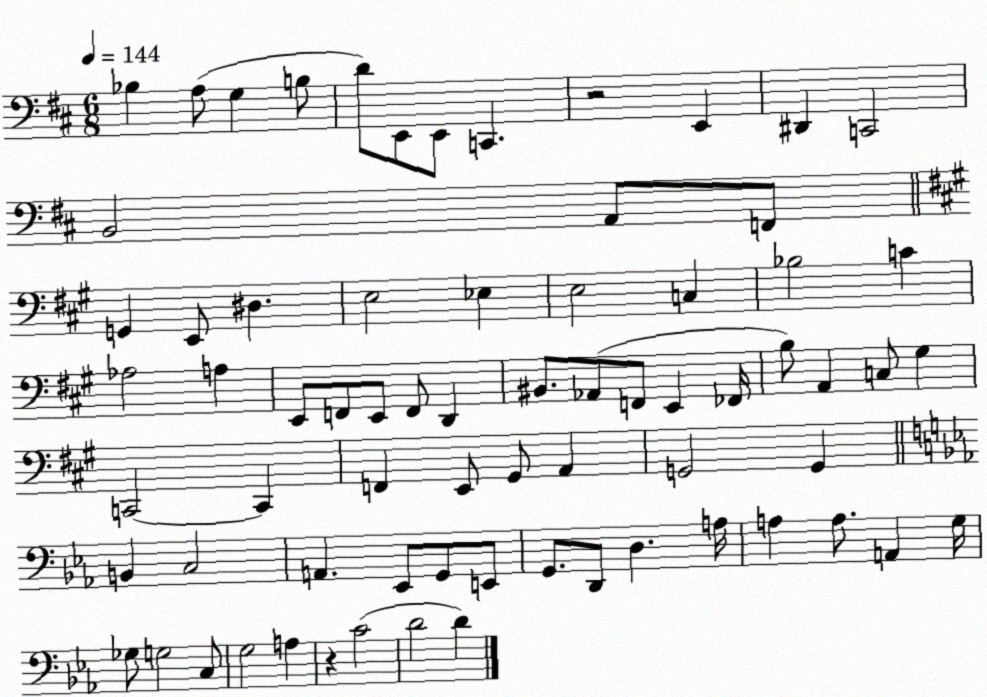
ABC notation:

X:1
T:
M:6/8
L:1/8
Q:1/4=144
K:D clef=bass
_B,2 (A, G,2 =B, | D) E,, E,, =C,,3 | z4 E,,2 | ^D,,2 =C,,4 |
B,,4 A,, =F,, ||
K:A clef=bass
=G,,2 E,, ^D,3 | E,4 _E,2 | E,4 =C,2 | _B,4 =C2 |
_A,4 =A,2 | E,, =F,, E,, =F,, D,,2 | ^B,,3/2 (_A,, =F,, E,,2 _F,,/2 | B,) A,,2 =C, G,2 |
=C,,4- =C,,2 | =F,,2 E,, G,, A,,2 | =G,,4 =G,,2 ||
K:Cm clef=bass
=B,,2 C,4 | =A,,3 E,, G,, =E,, | G,,3/2 D,, D,3 =A,/2 | =A,2 =A,3/2 =A,,2 G,/2 |
_G, =G,4 C, | G,4 =A,2 | z2 (C4 | D4 D2) |]